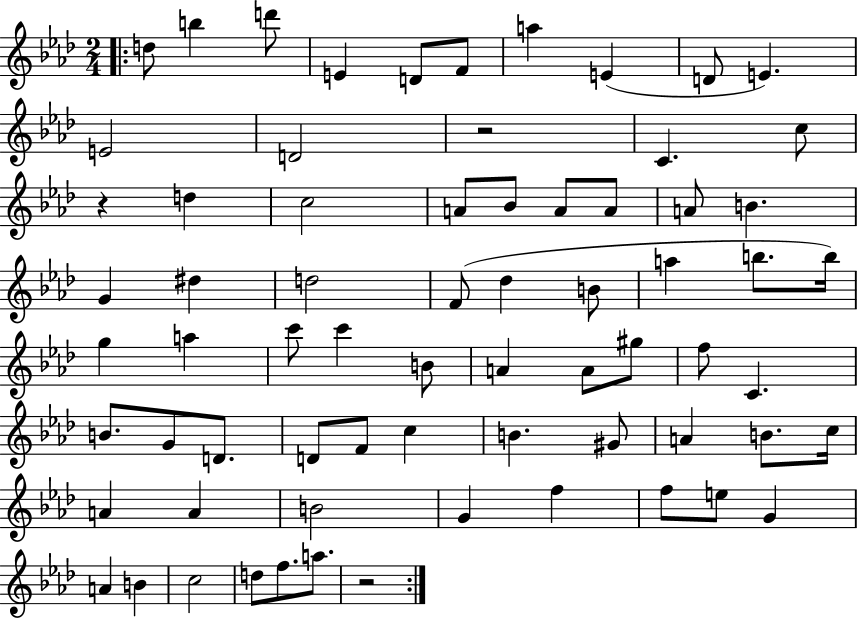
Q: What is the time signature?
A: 2/4